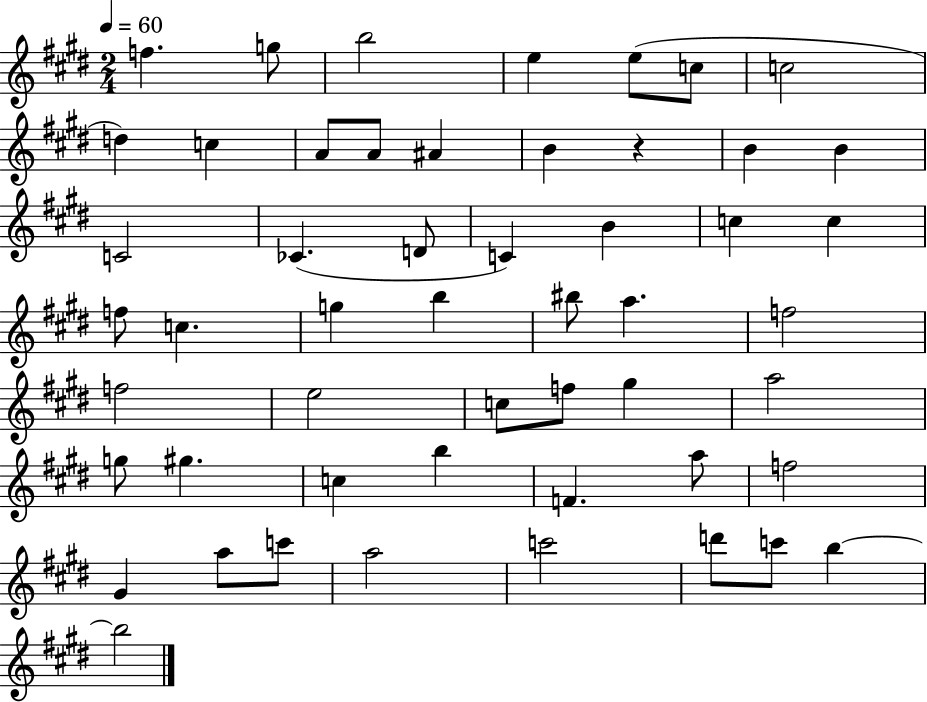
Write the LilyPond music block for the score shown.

{
  \clef treble
  \numericTimeSignature
  \time 2/4
  \key e \major
  \tempo 4 = 60
  f''4. g''8 | b''2 | e''4 e''8( c''8 | c''2 | \break d''4) c''4 | a'8 a'8 ais'4 | b'4 r4 | b'4 b'4 | \break c'2 | ces'4.( d'8 | c'4) b'4 | c''4 c''4 | \break f''8 c''4. | g''4 b''4 | bis''8 a''4. | f''2 | \break f''2 | e''2 | c''8 f''8 gis''4 | a''2 | \break g''8 gis''4. | c''4 b''4 | f'4. a''8 | f''2 | \break gis'4 a''8 c'''8 | a''2 | c'''2 | d'''8 c'''8 b''4~ | \break b''2 | \bar "|."
}